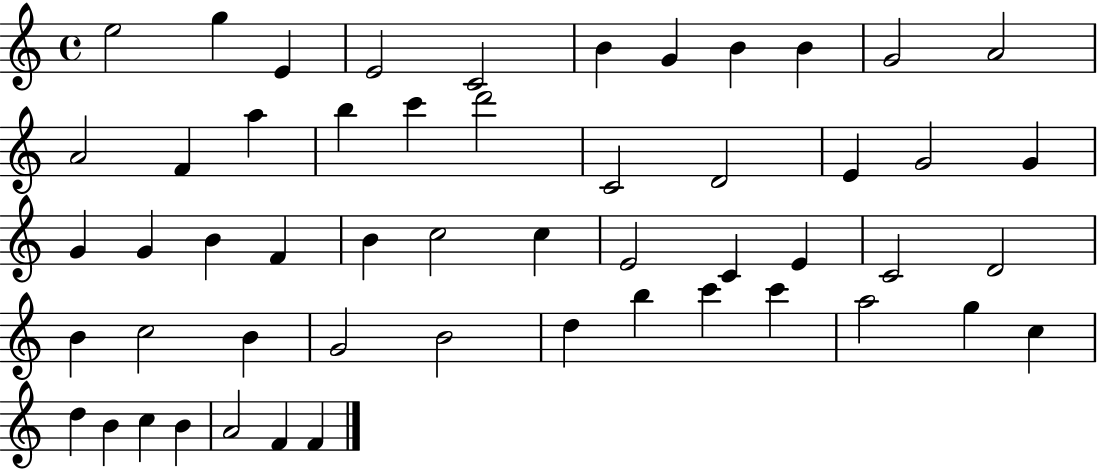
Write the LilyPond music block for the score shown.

{
  \clef treble
  \time 4/4
  \defaultTimeSignature
  \key c \major
  e''2 g''4 e'4 | e'2 c'2 | b'4 g'4 b'4 b'4 | g'2 a'2 | \break a'2 f'4 a''4 | b''4 c'''4 d'''2 | c'2 d'2 | e'4 g'2 g'4 | \break g'4 g'4 b'4 f'4 | b'4 c''2 c''4 | e'2 c'4 e'4 | c'2 d'2 | \break b'4 c''2 b'4 | g'2 b'2 | d''4 b''4 c'''4 c'''4 | a''2 g''4 c''4 | \break d''4 b'4 c''4 b'4 | a'2 f'4 f'4 | \bar "|."
}